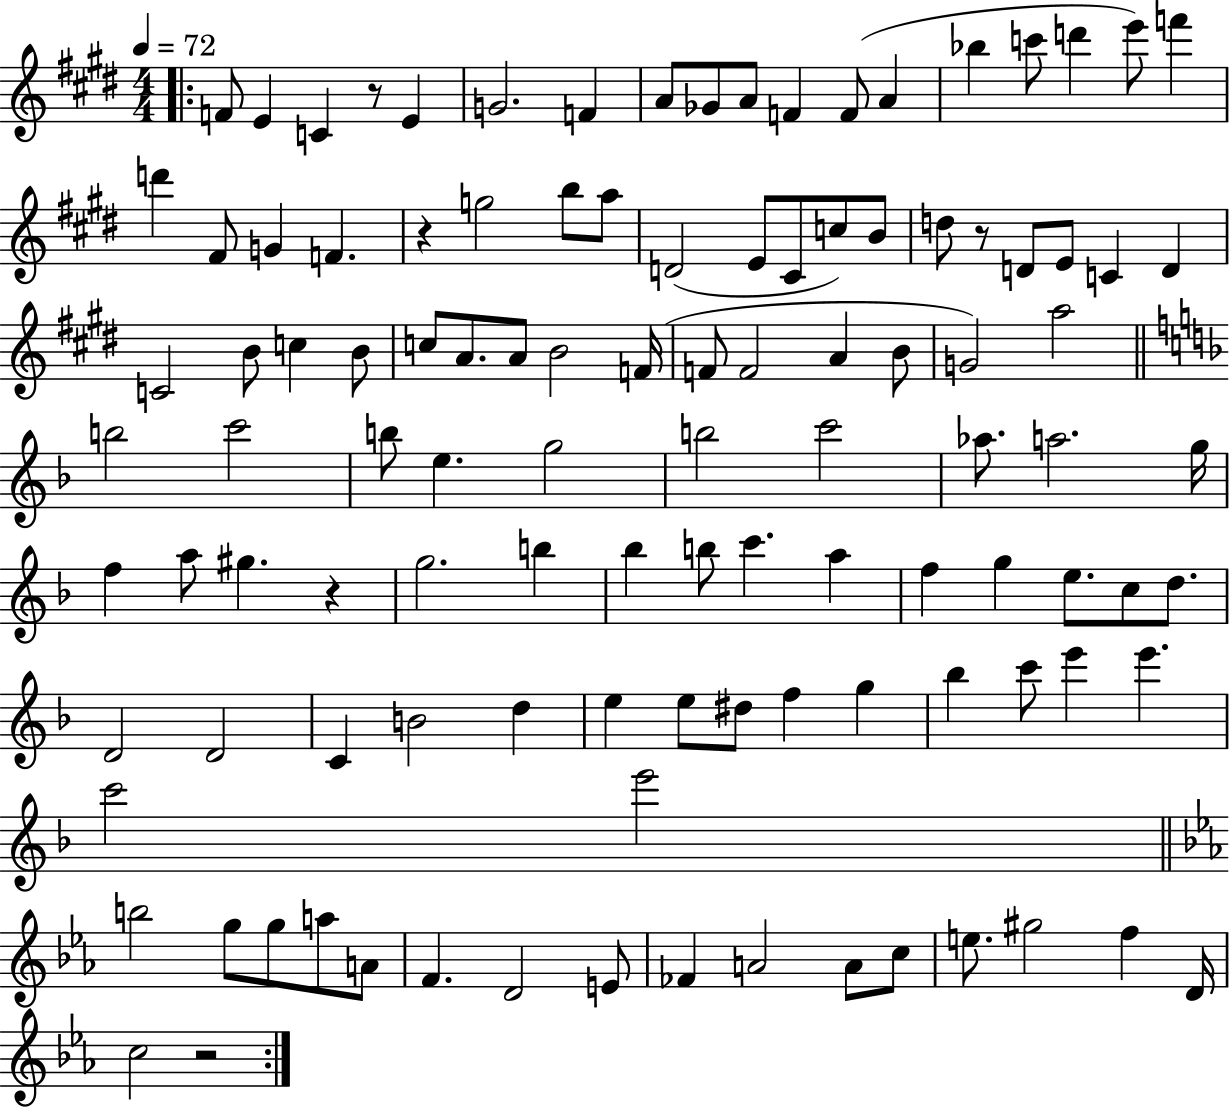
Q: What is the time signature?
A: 4/4